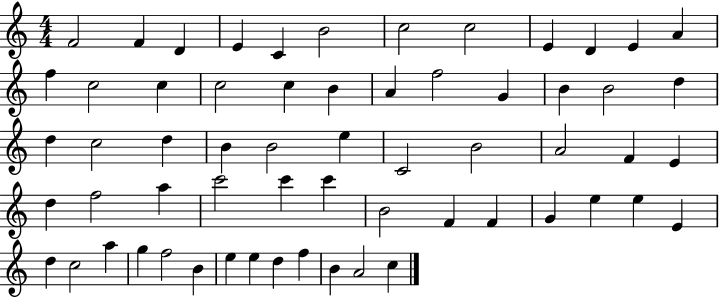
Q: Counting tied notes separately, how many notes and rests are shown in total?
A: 61